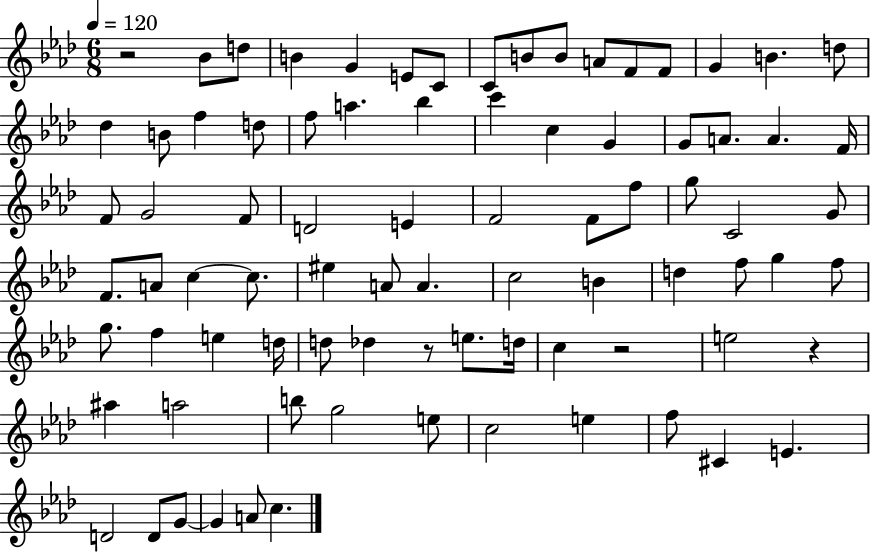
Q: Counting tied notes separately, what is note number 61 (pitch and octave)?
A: D5